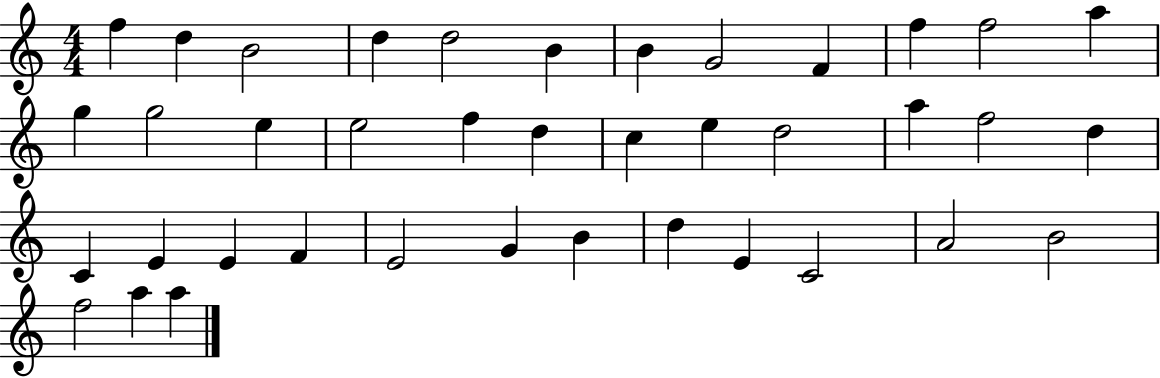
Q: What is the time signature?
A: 4/4